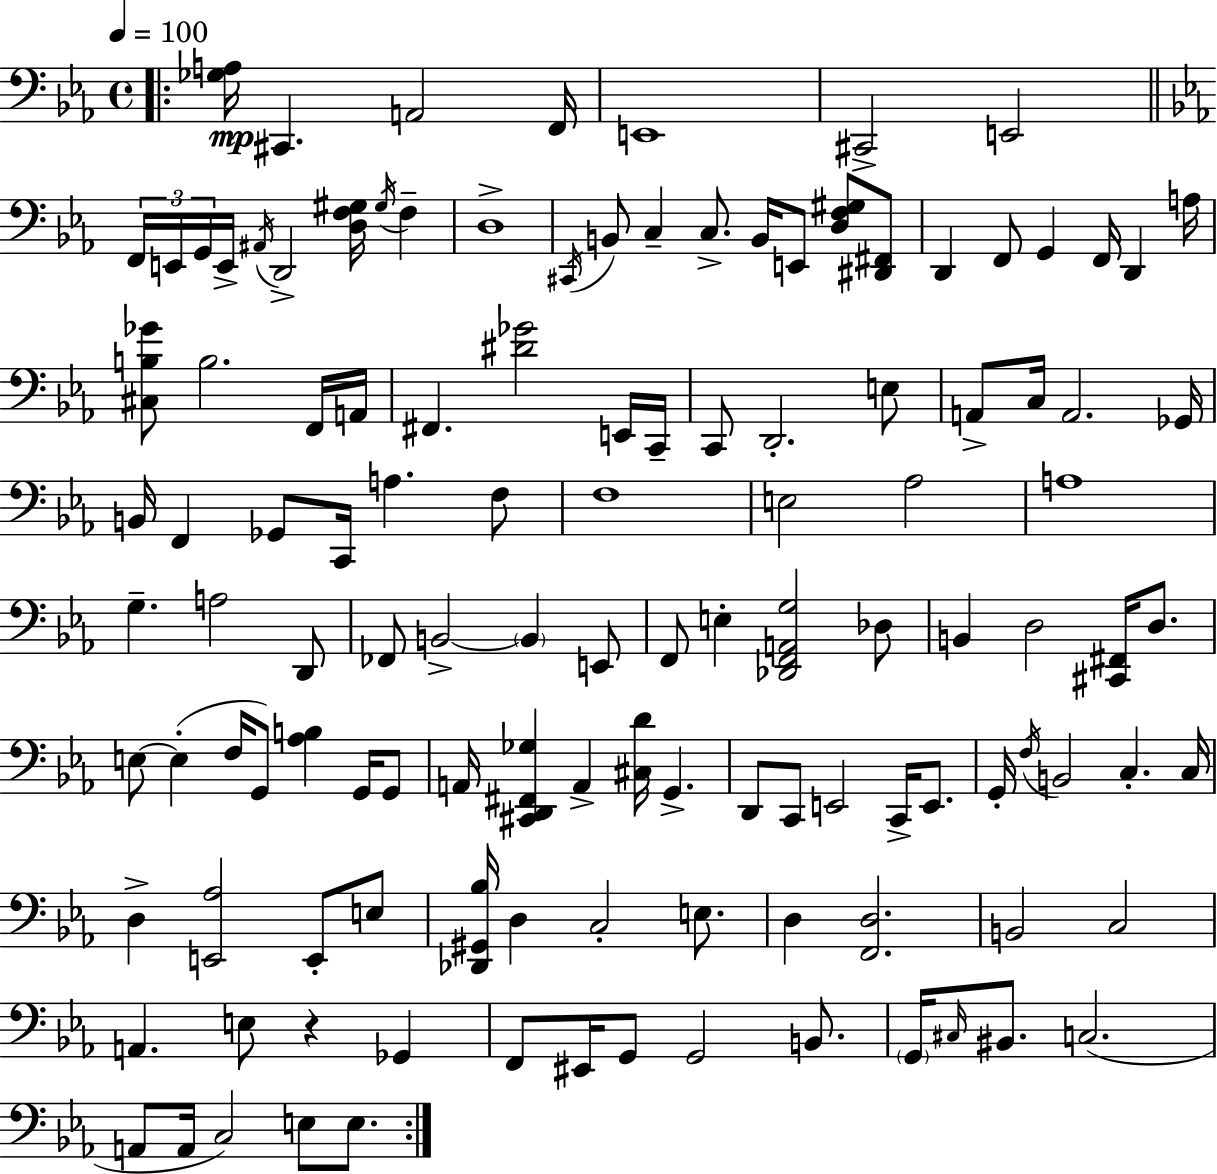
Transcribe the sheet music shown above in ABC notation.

X:1
T:
M:C
L:1/8
Q:1/4=100
K:Cm clef=bass
|: !mp![_G,=A,]/2 ^C,,3 =A,,4 F,,/2 | =E,,8 | !accent!^C,,4 =E,,4 ||
K:Eb clef=bass
(3F,,/2 =E,,/2 G,,/2 !accent!=E,,/2 {/^A,,/2} !accent!D,,4 [D,F,^G,]/2 {/^G,/2} !tenuto!F,2 | !accent!D,8 | {/^C,,/2} =B,, !tenuto!=C,2 !accent!=C,3/2 =B,,/2 =E,, [D,F,^G,] [^D,,^F,,] | D,,2 F,, G,,2 F,,/2 D,,2 =A,/2 |
[^C,=B,_G] =B,6 F,,/2 =A,,/2 | ^F,,3 [^D_G]4 =E,,/2 !tenuto!C,,/2 | C,, .D,,6 =E, | !accent!=A,, C,/2 =A,,6 _G,,/2 |
=B,,/2 F,,2 _G,, C,,/2 =A,3 F, | F,8 | =E,4 A,4 | =A,8 |
!tenuto!G,3 =A,4 D,, | _F,, !accent!=B,,4- =B,,2 =E,, | F,, .=E,2 [_D,,F,,=A,,G,]4 _D, | =B,,2 D,4 [^C,,^F,,]/2 D,3/2 |
=E,- (.=E,2 F,/2 G,,) [A,=B,]2 G,,/2 G,, | =A,,/2 [^C,,D,,^F,,_G,]2 !accent!=A,,2 [^C,D]/2 !accent!=G,,3 | D,, C,, =E,,4 !accent!C,,/2 =E,,3/2 | .G,,/2 {/F,/2} =B,,4 .C,3 C,/2 |
!accent!D,2 [=E,,A,]4 .=E,, =E, | [_D,,^G,,B,]/2 =D,2 .C,4 =E,3/2 | D,2 [F,,D,]6 | =B,,4 C,4 |
=A,,3 =E, z2 _G,,2 | F,, ^E,,/2 G,, G,,4 =B,,3/2 | G,,/2 {^C,/2} ^B,,3/2 (=C,6 | =A,, =A,,/2 C,4) =E, =E,3/2 :|